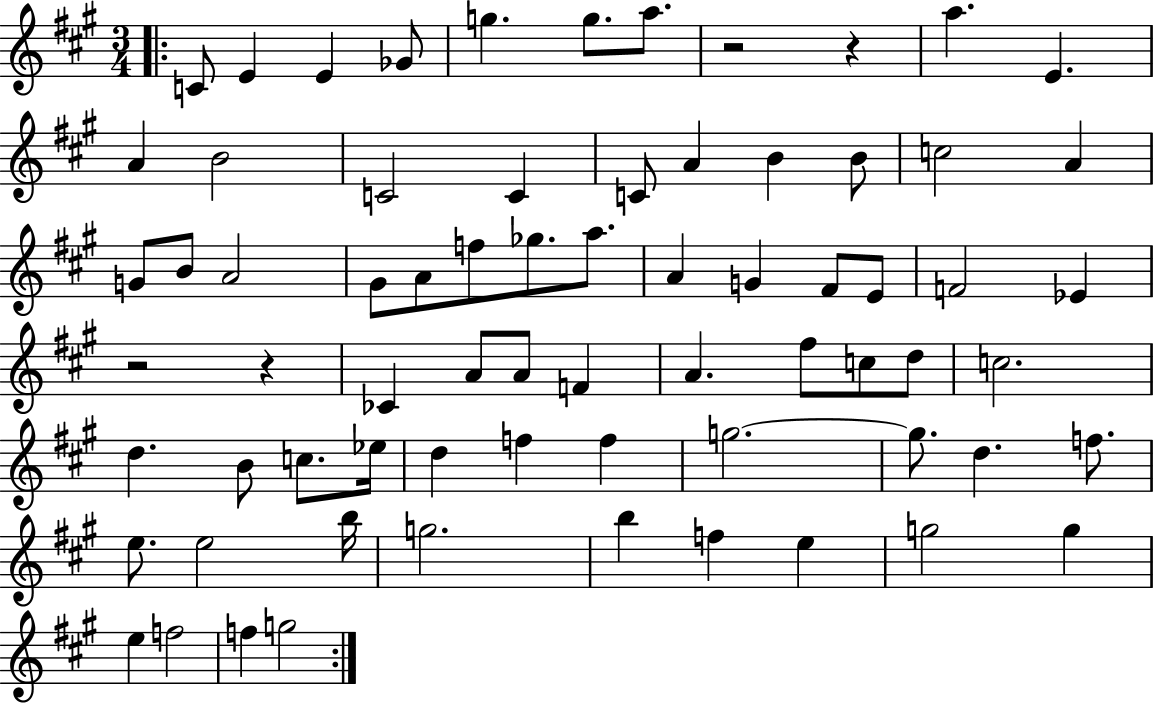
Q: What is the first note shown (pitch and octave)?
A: C4